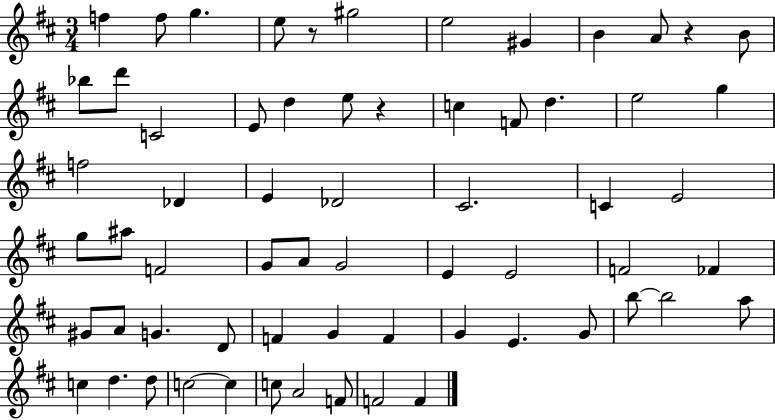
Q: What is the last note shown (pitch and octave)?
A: F4